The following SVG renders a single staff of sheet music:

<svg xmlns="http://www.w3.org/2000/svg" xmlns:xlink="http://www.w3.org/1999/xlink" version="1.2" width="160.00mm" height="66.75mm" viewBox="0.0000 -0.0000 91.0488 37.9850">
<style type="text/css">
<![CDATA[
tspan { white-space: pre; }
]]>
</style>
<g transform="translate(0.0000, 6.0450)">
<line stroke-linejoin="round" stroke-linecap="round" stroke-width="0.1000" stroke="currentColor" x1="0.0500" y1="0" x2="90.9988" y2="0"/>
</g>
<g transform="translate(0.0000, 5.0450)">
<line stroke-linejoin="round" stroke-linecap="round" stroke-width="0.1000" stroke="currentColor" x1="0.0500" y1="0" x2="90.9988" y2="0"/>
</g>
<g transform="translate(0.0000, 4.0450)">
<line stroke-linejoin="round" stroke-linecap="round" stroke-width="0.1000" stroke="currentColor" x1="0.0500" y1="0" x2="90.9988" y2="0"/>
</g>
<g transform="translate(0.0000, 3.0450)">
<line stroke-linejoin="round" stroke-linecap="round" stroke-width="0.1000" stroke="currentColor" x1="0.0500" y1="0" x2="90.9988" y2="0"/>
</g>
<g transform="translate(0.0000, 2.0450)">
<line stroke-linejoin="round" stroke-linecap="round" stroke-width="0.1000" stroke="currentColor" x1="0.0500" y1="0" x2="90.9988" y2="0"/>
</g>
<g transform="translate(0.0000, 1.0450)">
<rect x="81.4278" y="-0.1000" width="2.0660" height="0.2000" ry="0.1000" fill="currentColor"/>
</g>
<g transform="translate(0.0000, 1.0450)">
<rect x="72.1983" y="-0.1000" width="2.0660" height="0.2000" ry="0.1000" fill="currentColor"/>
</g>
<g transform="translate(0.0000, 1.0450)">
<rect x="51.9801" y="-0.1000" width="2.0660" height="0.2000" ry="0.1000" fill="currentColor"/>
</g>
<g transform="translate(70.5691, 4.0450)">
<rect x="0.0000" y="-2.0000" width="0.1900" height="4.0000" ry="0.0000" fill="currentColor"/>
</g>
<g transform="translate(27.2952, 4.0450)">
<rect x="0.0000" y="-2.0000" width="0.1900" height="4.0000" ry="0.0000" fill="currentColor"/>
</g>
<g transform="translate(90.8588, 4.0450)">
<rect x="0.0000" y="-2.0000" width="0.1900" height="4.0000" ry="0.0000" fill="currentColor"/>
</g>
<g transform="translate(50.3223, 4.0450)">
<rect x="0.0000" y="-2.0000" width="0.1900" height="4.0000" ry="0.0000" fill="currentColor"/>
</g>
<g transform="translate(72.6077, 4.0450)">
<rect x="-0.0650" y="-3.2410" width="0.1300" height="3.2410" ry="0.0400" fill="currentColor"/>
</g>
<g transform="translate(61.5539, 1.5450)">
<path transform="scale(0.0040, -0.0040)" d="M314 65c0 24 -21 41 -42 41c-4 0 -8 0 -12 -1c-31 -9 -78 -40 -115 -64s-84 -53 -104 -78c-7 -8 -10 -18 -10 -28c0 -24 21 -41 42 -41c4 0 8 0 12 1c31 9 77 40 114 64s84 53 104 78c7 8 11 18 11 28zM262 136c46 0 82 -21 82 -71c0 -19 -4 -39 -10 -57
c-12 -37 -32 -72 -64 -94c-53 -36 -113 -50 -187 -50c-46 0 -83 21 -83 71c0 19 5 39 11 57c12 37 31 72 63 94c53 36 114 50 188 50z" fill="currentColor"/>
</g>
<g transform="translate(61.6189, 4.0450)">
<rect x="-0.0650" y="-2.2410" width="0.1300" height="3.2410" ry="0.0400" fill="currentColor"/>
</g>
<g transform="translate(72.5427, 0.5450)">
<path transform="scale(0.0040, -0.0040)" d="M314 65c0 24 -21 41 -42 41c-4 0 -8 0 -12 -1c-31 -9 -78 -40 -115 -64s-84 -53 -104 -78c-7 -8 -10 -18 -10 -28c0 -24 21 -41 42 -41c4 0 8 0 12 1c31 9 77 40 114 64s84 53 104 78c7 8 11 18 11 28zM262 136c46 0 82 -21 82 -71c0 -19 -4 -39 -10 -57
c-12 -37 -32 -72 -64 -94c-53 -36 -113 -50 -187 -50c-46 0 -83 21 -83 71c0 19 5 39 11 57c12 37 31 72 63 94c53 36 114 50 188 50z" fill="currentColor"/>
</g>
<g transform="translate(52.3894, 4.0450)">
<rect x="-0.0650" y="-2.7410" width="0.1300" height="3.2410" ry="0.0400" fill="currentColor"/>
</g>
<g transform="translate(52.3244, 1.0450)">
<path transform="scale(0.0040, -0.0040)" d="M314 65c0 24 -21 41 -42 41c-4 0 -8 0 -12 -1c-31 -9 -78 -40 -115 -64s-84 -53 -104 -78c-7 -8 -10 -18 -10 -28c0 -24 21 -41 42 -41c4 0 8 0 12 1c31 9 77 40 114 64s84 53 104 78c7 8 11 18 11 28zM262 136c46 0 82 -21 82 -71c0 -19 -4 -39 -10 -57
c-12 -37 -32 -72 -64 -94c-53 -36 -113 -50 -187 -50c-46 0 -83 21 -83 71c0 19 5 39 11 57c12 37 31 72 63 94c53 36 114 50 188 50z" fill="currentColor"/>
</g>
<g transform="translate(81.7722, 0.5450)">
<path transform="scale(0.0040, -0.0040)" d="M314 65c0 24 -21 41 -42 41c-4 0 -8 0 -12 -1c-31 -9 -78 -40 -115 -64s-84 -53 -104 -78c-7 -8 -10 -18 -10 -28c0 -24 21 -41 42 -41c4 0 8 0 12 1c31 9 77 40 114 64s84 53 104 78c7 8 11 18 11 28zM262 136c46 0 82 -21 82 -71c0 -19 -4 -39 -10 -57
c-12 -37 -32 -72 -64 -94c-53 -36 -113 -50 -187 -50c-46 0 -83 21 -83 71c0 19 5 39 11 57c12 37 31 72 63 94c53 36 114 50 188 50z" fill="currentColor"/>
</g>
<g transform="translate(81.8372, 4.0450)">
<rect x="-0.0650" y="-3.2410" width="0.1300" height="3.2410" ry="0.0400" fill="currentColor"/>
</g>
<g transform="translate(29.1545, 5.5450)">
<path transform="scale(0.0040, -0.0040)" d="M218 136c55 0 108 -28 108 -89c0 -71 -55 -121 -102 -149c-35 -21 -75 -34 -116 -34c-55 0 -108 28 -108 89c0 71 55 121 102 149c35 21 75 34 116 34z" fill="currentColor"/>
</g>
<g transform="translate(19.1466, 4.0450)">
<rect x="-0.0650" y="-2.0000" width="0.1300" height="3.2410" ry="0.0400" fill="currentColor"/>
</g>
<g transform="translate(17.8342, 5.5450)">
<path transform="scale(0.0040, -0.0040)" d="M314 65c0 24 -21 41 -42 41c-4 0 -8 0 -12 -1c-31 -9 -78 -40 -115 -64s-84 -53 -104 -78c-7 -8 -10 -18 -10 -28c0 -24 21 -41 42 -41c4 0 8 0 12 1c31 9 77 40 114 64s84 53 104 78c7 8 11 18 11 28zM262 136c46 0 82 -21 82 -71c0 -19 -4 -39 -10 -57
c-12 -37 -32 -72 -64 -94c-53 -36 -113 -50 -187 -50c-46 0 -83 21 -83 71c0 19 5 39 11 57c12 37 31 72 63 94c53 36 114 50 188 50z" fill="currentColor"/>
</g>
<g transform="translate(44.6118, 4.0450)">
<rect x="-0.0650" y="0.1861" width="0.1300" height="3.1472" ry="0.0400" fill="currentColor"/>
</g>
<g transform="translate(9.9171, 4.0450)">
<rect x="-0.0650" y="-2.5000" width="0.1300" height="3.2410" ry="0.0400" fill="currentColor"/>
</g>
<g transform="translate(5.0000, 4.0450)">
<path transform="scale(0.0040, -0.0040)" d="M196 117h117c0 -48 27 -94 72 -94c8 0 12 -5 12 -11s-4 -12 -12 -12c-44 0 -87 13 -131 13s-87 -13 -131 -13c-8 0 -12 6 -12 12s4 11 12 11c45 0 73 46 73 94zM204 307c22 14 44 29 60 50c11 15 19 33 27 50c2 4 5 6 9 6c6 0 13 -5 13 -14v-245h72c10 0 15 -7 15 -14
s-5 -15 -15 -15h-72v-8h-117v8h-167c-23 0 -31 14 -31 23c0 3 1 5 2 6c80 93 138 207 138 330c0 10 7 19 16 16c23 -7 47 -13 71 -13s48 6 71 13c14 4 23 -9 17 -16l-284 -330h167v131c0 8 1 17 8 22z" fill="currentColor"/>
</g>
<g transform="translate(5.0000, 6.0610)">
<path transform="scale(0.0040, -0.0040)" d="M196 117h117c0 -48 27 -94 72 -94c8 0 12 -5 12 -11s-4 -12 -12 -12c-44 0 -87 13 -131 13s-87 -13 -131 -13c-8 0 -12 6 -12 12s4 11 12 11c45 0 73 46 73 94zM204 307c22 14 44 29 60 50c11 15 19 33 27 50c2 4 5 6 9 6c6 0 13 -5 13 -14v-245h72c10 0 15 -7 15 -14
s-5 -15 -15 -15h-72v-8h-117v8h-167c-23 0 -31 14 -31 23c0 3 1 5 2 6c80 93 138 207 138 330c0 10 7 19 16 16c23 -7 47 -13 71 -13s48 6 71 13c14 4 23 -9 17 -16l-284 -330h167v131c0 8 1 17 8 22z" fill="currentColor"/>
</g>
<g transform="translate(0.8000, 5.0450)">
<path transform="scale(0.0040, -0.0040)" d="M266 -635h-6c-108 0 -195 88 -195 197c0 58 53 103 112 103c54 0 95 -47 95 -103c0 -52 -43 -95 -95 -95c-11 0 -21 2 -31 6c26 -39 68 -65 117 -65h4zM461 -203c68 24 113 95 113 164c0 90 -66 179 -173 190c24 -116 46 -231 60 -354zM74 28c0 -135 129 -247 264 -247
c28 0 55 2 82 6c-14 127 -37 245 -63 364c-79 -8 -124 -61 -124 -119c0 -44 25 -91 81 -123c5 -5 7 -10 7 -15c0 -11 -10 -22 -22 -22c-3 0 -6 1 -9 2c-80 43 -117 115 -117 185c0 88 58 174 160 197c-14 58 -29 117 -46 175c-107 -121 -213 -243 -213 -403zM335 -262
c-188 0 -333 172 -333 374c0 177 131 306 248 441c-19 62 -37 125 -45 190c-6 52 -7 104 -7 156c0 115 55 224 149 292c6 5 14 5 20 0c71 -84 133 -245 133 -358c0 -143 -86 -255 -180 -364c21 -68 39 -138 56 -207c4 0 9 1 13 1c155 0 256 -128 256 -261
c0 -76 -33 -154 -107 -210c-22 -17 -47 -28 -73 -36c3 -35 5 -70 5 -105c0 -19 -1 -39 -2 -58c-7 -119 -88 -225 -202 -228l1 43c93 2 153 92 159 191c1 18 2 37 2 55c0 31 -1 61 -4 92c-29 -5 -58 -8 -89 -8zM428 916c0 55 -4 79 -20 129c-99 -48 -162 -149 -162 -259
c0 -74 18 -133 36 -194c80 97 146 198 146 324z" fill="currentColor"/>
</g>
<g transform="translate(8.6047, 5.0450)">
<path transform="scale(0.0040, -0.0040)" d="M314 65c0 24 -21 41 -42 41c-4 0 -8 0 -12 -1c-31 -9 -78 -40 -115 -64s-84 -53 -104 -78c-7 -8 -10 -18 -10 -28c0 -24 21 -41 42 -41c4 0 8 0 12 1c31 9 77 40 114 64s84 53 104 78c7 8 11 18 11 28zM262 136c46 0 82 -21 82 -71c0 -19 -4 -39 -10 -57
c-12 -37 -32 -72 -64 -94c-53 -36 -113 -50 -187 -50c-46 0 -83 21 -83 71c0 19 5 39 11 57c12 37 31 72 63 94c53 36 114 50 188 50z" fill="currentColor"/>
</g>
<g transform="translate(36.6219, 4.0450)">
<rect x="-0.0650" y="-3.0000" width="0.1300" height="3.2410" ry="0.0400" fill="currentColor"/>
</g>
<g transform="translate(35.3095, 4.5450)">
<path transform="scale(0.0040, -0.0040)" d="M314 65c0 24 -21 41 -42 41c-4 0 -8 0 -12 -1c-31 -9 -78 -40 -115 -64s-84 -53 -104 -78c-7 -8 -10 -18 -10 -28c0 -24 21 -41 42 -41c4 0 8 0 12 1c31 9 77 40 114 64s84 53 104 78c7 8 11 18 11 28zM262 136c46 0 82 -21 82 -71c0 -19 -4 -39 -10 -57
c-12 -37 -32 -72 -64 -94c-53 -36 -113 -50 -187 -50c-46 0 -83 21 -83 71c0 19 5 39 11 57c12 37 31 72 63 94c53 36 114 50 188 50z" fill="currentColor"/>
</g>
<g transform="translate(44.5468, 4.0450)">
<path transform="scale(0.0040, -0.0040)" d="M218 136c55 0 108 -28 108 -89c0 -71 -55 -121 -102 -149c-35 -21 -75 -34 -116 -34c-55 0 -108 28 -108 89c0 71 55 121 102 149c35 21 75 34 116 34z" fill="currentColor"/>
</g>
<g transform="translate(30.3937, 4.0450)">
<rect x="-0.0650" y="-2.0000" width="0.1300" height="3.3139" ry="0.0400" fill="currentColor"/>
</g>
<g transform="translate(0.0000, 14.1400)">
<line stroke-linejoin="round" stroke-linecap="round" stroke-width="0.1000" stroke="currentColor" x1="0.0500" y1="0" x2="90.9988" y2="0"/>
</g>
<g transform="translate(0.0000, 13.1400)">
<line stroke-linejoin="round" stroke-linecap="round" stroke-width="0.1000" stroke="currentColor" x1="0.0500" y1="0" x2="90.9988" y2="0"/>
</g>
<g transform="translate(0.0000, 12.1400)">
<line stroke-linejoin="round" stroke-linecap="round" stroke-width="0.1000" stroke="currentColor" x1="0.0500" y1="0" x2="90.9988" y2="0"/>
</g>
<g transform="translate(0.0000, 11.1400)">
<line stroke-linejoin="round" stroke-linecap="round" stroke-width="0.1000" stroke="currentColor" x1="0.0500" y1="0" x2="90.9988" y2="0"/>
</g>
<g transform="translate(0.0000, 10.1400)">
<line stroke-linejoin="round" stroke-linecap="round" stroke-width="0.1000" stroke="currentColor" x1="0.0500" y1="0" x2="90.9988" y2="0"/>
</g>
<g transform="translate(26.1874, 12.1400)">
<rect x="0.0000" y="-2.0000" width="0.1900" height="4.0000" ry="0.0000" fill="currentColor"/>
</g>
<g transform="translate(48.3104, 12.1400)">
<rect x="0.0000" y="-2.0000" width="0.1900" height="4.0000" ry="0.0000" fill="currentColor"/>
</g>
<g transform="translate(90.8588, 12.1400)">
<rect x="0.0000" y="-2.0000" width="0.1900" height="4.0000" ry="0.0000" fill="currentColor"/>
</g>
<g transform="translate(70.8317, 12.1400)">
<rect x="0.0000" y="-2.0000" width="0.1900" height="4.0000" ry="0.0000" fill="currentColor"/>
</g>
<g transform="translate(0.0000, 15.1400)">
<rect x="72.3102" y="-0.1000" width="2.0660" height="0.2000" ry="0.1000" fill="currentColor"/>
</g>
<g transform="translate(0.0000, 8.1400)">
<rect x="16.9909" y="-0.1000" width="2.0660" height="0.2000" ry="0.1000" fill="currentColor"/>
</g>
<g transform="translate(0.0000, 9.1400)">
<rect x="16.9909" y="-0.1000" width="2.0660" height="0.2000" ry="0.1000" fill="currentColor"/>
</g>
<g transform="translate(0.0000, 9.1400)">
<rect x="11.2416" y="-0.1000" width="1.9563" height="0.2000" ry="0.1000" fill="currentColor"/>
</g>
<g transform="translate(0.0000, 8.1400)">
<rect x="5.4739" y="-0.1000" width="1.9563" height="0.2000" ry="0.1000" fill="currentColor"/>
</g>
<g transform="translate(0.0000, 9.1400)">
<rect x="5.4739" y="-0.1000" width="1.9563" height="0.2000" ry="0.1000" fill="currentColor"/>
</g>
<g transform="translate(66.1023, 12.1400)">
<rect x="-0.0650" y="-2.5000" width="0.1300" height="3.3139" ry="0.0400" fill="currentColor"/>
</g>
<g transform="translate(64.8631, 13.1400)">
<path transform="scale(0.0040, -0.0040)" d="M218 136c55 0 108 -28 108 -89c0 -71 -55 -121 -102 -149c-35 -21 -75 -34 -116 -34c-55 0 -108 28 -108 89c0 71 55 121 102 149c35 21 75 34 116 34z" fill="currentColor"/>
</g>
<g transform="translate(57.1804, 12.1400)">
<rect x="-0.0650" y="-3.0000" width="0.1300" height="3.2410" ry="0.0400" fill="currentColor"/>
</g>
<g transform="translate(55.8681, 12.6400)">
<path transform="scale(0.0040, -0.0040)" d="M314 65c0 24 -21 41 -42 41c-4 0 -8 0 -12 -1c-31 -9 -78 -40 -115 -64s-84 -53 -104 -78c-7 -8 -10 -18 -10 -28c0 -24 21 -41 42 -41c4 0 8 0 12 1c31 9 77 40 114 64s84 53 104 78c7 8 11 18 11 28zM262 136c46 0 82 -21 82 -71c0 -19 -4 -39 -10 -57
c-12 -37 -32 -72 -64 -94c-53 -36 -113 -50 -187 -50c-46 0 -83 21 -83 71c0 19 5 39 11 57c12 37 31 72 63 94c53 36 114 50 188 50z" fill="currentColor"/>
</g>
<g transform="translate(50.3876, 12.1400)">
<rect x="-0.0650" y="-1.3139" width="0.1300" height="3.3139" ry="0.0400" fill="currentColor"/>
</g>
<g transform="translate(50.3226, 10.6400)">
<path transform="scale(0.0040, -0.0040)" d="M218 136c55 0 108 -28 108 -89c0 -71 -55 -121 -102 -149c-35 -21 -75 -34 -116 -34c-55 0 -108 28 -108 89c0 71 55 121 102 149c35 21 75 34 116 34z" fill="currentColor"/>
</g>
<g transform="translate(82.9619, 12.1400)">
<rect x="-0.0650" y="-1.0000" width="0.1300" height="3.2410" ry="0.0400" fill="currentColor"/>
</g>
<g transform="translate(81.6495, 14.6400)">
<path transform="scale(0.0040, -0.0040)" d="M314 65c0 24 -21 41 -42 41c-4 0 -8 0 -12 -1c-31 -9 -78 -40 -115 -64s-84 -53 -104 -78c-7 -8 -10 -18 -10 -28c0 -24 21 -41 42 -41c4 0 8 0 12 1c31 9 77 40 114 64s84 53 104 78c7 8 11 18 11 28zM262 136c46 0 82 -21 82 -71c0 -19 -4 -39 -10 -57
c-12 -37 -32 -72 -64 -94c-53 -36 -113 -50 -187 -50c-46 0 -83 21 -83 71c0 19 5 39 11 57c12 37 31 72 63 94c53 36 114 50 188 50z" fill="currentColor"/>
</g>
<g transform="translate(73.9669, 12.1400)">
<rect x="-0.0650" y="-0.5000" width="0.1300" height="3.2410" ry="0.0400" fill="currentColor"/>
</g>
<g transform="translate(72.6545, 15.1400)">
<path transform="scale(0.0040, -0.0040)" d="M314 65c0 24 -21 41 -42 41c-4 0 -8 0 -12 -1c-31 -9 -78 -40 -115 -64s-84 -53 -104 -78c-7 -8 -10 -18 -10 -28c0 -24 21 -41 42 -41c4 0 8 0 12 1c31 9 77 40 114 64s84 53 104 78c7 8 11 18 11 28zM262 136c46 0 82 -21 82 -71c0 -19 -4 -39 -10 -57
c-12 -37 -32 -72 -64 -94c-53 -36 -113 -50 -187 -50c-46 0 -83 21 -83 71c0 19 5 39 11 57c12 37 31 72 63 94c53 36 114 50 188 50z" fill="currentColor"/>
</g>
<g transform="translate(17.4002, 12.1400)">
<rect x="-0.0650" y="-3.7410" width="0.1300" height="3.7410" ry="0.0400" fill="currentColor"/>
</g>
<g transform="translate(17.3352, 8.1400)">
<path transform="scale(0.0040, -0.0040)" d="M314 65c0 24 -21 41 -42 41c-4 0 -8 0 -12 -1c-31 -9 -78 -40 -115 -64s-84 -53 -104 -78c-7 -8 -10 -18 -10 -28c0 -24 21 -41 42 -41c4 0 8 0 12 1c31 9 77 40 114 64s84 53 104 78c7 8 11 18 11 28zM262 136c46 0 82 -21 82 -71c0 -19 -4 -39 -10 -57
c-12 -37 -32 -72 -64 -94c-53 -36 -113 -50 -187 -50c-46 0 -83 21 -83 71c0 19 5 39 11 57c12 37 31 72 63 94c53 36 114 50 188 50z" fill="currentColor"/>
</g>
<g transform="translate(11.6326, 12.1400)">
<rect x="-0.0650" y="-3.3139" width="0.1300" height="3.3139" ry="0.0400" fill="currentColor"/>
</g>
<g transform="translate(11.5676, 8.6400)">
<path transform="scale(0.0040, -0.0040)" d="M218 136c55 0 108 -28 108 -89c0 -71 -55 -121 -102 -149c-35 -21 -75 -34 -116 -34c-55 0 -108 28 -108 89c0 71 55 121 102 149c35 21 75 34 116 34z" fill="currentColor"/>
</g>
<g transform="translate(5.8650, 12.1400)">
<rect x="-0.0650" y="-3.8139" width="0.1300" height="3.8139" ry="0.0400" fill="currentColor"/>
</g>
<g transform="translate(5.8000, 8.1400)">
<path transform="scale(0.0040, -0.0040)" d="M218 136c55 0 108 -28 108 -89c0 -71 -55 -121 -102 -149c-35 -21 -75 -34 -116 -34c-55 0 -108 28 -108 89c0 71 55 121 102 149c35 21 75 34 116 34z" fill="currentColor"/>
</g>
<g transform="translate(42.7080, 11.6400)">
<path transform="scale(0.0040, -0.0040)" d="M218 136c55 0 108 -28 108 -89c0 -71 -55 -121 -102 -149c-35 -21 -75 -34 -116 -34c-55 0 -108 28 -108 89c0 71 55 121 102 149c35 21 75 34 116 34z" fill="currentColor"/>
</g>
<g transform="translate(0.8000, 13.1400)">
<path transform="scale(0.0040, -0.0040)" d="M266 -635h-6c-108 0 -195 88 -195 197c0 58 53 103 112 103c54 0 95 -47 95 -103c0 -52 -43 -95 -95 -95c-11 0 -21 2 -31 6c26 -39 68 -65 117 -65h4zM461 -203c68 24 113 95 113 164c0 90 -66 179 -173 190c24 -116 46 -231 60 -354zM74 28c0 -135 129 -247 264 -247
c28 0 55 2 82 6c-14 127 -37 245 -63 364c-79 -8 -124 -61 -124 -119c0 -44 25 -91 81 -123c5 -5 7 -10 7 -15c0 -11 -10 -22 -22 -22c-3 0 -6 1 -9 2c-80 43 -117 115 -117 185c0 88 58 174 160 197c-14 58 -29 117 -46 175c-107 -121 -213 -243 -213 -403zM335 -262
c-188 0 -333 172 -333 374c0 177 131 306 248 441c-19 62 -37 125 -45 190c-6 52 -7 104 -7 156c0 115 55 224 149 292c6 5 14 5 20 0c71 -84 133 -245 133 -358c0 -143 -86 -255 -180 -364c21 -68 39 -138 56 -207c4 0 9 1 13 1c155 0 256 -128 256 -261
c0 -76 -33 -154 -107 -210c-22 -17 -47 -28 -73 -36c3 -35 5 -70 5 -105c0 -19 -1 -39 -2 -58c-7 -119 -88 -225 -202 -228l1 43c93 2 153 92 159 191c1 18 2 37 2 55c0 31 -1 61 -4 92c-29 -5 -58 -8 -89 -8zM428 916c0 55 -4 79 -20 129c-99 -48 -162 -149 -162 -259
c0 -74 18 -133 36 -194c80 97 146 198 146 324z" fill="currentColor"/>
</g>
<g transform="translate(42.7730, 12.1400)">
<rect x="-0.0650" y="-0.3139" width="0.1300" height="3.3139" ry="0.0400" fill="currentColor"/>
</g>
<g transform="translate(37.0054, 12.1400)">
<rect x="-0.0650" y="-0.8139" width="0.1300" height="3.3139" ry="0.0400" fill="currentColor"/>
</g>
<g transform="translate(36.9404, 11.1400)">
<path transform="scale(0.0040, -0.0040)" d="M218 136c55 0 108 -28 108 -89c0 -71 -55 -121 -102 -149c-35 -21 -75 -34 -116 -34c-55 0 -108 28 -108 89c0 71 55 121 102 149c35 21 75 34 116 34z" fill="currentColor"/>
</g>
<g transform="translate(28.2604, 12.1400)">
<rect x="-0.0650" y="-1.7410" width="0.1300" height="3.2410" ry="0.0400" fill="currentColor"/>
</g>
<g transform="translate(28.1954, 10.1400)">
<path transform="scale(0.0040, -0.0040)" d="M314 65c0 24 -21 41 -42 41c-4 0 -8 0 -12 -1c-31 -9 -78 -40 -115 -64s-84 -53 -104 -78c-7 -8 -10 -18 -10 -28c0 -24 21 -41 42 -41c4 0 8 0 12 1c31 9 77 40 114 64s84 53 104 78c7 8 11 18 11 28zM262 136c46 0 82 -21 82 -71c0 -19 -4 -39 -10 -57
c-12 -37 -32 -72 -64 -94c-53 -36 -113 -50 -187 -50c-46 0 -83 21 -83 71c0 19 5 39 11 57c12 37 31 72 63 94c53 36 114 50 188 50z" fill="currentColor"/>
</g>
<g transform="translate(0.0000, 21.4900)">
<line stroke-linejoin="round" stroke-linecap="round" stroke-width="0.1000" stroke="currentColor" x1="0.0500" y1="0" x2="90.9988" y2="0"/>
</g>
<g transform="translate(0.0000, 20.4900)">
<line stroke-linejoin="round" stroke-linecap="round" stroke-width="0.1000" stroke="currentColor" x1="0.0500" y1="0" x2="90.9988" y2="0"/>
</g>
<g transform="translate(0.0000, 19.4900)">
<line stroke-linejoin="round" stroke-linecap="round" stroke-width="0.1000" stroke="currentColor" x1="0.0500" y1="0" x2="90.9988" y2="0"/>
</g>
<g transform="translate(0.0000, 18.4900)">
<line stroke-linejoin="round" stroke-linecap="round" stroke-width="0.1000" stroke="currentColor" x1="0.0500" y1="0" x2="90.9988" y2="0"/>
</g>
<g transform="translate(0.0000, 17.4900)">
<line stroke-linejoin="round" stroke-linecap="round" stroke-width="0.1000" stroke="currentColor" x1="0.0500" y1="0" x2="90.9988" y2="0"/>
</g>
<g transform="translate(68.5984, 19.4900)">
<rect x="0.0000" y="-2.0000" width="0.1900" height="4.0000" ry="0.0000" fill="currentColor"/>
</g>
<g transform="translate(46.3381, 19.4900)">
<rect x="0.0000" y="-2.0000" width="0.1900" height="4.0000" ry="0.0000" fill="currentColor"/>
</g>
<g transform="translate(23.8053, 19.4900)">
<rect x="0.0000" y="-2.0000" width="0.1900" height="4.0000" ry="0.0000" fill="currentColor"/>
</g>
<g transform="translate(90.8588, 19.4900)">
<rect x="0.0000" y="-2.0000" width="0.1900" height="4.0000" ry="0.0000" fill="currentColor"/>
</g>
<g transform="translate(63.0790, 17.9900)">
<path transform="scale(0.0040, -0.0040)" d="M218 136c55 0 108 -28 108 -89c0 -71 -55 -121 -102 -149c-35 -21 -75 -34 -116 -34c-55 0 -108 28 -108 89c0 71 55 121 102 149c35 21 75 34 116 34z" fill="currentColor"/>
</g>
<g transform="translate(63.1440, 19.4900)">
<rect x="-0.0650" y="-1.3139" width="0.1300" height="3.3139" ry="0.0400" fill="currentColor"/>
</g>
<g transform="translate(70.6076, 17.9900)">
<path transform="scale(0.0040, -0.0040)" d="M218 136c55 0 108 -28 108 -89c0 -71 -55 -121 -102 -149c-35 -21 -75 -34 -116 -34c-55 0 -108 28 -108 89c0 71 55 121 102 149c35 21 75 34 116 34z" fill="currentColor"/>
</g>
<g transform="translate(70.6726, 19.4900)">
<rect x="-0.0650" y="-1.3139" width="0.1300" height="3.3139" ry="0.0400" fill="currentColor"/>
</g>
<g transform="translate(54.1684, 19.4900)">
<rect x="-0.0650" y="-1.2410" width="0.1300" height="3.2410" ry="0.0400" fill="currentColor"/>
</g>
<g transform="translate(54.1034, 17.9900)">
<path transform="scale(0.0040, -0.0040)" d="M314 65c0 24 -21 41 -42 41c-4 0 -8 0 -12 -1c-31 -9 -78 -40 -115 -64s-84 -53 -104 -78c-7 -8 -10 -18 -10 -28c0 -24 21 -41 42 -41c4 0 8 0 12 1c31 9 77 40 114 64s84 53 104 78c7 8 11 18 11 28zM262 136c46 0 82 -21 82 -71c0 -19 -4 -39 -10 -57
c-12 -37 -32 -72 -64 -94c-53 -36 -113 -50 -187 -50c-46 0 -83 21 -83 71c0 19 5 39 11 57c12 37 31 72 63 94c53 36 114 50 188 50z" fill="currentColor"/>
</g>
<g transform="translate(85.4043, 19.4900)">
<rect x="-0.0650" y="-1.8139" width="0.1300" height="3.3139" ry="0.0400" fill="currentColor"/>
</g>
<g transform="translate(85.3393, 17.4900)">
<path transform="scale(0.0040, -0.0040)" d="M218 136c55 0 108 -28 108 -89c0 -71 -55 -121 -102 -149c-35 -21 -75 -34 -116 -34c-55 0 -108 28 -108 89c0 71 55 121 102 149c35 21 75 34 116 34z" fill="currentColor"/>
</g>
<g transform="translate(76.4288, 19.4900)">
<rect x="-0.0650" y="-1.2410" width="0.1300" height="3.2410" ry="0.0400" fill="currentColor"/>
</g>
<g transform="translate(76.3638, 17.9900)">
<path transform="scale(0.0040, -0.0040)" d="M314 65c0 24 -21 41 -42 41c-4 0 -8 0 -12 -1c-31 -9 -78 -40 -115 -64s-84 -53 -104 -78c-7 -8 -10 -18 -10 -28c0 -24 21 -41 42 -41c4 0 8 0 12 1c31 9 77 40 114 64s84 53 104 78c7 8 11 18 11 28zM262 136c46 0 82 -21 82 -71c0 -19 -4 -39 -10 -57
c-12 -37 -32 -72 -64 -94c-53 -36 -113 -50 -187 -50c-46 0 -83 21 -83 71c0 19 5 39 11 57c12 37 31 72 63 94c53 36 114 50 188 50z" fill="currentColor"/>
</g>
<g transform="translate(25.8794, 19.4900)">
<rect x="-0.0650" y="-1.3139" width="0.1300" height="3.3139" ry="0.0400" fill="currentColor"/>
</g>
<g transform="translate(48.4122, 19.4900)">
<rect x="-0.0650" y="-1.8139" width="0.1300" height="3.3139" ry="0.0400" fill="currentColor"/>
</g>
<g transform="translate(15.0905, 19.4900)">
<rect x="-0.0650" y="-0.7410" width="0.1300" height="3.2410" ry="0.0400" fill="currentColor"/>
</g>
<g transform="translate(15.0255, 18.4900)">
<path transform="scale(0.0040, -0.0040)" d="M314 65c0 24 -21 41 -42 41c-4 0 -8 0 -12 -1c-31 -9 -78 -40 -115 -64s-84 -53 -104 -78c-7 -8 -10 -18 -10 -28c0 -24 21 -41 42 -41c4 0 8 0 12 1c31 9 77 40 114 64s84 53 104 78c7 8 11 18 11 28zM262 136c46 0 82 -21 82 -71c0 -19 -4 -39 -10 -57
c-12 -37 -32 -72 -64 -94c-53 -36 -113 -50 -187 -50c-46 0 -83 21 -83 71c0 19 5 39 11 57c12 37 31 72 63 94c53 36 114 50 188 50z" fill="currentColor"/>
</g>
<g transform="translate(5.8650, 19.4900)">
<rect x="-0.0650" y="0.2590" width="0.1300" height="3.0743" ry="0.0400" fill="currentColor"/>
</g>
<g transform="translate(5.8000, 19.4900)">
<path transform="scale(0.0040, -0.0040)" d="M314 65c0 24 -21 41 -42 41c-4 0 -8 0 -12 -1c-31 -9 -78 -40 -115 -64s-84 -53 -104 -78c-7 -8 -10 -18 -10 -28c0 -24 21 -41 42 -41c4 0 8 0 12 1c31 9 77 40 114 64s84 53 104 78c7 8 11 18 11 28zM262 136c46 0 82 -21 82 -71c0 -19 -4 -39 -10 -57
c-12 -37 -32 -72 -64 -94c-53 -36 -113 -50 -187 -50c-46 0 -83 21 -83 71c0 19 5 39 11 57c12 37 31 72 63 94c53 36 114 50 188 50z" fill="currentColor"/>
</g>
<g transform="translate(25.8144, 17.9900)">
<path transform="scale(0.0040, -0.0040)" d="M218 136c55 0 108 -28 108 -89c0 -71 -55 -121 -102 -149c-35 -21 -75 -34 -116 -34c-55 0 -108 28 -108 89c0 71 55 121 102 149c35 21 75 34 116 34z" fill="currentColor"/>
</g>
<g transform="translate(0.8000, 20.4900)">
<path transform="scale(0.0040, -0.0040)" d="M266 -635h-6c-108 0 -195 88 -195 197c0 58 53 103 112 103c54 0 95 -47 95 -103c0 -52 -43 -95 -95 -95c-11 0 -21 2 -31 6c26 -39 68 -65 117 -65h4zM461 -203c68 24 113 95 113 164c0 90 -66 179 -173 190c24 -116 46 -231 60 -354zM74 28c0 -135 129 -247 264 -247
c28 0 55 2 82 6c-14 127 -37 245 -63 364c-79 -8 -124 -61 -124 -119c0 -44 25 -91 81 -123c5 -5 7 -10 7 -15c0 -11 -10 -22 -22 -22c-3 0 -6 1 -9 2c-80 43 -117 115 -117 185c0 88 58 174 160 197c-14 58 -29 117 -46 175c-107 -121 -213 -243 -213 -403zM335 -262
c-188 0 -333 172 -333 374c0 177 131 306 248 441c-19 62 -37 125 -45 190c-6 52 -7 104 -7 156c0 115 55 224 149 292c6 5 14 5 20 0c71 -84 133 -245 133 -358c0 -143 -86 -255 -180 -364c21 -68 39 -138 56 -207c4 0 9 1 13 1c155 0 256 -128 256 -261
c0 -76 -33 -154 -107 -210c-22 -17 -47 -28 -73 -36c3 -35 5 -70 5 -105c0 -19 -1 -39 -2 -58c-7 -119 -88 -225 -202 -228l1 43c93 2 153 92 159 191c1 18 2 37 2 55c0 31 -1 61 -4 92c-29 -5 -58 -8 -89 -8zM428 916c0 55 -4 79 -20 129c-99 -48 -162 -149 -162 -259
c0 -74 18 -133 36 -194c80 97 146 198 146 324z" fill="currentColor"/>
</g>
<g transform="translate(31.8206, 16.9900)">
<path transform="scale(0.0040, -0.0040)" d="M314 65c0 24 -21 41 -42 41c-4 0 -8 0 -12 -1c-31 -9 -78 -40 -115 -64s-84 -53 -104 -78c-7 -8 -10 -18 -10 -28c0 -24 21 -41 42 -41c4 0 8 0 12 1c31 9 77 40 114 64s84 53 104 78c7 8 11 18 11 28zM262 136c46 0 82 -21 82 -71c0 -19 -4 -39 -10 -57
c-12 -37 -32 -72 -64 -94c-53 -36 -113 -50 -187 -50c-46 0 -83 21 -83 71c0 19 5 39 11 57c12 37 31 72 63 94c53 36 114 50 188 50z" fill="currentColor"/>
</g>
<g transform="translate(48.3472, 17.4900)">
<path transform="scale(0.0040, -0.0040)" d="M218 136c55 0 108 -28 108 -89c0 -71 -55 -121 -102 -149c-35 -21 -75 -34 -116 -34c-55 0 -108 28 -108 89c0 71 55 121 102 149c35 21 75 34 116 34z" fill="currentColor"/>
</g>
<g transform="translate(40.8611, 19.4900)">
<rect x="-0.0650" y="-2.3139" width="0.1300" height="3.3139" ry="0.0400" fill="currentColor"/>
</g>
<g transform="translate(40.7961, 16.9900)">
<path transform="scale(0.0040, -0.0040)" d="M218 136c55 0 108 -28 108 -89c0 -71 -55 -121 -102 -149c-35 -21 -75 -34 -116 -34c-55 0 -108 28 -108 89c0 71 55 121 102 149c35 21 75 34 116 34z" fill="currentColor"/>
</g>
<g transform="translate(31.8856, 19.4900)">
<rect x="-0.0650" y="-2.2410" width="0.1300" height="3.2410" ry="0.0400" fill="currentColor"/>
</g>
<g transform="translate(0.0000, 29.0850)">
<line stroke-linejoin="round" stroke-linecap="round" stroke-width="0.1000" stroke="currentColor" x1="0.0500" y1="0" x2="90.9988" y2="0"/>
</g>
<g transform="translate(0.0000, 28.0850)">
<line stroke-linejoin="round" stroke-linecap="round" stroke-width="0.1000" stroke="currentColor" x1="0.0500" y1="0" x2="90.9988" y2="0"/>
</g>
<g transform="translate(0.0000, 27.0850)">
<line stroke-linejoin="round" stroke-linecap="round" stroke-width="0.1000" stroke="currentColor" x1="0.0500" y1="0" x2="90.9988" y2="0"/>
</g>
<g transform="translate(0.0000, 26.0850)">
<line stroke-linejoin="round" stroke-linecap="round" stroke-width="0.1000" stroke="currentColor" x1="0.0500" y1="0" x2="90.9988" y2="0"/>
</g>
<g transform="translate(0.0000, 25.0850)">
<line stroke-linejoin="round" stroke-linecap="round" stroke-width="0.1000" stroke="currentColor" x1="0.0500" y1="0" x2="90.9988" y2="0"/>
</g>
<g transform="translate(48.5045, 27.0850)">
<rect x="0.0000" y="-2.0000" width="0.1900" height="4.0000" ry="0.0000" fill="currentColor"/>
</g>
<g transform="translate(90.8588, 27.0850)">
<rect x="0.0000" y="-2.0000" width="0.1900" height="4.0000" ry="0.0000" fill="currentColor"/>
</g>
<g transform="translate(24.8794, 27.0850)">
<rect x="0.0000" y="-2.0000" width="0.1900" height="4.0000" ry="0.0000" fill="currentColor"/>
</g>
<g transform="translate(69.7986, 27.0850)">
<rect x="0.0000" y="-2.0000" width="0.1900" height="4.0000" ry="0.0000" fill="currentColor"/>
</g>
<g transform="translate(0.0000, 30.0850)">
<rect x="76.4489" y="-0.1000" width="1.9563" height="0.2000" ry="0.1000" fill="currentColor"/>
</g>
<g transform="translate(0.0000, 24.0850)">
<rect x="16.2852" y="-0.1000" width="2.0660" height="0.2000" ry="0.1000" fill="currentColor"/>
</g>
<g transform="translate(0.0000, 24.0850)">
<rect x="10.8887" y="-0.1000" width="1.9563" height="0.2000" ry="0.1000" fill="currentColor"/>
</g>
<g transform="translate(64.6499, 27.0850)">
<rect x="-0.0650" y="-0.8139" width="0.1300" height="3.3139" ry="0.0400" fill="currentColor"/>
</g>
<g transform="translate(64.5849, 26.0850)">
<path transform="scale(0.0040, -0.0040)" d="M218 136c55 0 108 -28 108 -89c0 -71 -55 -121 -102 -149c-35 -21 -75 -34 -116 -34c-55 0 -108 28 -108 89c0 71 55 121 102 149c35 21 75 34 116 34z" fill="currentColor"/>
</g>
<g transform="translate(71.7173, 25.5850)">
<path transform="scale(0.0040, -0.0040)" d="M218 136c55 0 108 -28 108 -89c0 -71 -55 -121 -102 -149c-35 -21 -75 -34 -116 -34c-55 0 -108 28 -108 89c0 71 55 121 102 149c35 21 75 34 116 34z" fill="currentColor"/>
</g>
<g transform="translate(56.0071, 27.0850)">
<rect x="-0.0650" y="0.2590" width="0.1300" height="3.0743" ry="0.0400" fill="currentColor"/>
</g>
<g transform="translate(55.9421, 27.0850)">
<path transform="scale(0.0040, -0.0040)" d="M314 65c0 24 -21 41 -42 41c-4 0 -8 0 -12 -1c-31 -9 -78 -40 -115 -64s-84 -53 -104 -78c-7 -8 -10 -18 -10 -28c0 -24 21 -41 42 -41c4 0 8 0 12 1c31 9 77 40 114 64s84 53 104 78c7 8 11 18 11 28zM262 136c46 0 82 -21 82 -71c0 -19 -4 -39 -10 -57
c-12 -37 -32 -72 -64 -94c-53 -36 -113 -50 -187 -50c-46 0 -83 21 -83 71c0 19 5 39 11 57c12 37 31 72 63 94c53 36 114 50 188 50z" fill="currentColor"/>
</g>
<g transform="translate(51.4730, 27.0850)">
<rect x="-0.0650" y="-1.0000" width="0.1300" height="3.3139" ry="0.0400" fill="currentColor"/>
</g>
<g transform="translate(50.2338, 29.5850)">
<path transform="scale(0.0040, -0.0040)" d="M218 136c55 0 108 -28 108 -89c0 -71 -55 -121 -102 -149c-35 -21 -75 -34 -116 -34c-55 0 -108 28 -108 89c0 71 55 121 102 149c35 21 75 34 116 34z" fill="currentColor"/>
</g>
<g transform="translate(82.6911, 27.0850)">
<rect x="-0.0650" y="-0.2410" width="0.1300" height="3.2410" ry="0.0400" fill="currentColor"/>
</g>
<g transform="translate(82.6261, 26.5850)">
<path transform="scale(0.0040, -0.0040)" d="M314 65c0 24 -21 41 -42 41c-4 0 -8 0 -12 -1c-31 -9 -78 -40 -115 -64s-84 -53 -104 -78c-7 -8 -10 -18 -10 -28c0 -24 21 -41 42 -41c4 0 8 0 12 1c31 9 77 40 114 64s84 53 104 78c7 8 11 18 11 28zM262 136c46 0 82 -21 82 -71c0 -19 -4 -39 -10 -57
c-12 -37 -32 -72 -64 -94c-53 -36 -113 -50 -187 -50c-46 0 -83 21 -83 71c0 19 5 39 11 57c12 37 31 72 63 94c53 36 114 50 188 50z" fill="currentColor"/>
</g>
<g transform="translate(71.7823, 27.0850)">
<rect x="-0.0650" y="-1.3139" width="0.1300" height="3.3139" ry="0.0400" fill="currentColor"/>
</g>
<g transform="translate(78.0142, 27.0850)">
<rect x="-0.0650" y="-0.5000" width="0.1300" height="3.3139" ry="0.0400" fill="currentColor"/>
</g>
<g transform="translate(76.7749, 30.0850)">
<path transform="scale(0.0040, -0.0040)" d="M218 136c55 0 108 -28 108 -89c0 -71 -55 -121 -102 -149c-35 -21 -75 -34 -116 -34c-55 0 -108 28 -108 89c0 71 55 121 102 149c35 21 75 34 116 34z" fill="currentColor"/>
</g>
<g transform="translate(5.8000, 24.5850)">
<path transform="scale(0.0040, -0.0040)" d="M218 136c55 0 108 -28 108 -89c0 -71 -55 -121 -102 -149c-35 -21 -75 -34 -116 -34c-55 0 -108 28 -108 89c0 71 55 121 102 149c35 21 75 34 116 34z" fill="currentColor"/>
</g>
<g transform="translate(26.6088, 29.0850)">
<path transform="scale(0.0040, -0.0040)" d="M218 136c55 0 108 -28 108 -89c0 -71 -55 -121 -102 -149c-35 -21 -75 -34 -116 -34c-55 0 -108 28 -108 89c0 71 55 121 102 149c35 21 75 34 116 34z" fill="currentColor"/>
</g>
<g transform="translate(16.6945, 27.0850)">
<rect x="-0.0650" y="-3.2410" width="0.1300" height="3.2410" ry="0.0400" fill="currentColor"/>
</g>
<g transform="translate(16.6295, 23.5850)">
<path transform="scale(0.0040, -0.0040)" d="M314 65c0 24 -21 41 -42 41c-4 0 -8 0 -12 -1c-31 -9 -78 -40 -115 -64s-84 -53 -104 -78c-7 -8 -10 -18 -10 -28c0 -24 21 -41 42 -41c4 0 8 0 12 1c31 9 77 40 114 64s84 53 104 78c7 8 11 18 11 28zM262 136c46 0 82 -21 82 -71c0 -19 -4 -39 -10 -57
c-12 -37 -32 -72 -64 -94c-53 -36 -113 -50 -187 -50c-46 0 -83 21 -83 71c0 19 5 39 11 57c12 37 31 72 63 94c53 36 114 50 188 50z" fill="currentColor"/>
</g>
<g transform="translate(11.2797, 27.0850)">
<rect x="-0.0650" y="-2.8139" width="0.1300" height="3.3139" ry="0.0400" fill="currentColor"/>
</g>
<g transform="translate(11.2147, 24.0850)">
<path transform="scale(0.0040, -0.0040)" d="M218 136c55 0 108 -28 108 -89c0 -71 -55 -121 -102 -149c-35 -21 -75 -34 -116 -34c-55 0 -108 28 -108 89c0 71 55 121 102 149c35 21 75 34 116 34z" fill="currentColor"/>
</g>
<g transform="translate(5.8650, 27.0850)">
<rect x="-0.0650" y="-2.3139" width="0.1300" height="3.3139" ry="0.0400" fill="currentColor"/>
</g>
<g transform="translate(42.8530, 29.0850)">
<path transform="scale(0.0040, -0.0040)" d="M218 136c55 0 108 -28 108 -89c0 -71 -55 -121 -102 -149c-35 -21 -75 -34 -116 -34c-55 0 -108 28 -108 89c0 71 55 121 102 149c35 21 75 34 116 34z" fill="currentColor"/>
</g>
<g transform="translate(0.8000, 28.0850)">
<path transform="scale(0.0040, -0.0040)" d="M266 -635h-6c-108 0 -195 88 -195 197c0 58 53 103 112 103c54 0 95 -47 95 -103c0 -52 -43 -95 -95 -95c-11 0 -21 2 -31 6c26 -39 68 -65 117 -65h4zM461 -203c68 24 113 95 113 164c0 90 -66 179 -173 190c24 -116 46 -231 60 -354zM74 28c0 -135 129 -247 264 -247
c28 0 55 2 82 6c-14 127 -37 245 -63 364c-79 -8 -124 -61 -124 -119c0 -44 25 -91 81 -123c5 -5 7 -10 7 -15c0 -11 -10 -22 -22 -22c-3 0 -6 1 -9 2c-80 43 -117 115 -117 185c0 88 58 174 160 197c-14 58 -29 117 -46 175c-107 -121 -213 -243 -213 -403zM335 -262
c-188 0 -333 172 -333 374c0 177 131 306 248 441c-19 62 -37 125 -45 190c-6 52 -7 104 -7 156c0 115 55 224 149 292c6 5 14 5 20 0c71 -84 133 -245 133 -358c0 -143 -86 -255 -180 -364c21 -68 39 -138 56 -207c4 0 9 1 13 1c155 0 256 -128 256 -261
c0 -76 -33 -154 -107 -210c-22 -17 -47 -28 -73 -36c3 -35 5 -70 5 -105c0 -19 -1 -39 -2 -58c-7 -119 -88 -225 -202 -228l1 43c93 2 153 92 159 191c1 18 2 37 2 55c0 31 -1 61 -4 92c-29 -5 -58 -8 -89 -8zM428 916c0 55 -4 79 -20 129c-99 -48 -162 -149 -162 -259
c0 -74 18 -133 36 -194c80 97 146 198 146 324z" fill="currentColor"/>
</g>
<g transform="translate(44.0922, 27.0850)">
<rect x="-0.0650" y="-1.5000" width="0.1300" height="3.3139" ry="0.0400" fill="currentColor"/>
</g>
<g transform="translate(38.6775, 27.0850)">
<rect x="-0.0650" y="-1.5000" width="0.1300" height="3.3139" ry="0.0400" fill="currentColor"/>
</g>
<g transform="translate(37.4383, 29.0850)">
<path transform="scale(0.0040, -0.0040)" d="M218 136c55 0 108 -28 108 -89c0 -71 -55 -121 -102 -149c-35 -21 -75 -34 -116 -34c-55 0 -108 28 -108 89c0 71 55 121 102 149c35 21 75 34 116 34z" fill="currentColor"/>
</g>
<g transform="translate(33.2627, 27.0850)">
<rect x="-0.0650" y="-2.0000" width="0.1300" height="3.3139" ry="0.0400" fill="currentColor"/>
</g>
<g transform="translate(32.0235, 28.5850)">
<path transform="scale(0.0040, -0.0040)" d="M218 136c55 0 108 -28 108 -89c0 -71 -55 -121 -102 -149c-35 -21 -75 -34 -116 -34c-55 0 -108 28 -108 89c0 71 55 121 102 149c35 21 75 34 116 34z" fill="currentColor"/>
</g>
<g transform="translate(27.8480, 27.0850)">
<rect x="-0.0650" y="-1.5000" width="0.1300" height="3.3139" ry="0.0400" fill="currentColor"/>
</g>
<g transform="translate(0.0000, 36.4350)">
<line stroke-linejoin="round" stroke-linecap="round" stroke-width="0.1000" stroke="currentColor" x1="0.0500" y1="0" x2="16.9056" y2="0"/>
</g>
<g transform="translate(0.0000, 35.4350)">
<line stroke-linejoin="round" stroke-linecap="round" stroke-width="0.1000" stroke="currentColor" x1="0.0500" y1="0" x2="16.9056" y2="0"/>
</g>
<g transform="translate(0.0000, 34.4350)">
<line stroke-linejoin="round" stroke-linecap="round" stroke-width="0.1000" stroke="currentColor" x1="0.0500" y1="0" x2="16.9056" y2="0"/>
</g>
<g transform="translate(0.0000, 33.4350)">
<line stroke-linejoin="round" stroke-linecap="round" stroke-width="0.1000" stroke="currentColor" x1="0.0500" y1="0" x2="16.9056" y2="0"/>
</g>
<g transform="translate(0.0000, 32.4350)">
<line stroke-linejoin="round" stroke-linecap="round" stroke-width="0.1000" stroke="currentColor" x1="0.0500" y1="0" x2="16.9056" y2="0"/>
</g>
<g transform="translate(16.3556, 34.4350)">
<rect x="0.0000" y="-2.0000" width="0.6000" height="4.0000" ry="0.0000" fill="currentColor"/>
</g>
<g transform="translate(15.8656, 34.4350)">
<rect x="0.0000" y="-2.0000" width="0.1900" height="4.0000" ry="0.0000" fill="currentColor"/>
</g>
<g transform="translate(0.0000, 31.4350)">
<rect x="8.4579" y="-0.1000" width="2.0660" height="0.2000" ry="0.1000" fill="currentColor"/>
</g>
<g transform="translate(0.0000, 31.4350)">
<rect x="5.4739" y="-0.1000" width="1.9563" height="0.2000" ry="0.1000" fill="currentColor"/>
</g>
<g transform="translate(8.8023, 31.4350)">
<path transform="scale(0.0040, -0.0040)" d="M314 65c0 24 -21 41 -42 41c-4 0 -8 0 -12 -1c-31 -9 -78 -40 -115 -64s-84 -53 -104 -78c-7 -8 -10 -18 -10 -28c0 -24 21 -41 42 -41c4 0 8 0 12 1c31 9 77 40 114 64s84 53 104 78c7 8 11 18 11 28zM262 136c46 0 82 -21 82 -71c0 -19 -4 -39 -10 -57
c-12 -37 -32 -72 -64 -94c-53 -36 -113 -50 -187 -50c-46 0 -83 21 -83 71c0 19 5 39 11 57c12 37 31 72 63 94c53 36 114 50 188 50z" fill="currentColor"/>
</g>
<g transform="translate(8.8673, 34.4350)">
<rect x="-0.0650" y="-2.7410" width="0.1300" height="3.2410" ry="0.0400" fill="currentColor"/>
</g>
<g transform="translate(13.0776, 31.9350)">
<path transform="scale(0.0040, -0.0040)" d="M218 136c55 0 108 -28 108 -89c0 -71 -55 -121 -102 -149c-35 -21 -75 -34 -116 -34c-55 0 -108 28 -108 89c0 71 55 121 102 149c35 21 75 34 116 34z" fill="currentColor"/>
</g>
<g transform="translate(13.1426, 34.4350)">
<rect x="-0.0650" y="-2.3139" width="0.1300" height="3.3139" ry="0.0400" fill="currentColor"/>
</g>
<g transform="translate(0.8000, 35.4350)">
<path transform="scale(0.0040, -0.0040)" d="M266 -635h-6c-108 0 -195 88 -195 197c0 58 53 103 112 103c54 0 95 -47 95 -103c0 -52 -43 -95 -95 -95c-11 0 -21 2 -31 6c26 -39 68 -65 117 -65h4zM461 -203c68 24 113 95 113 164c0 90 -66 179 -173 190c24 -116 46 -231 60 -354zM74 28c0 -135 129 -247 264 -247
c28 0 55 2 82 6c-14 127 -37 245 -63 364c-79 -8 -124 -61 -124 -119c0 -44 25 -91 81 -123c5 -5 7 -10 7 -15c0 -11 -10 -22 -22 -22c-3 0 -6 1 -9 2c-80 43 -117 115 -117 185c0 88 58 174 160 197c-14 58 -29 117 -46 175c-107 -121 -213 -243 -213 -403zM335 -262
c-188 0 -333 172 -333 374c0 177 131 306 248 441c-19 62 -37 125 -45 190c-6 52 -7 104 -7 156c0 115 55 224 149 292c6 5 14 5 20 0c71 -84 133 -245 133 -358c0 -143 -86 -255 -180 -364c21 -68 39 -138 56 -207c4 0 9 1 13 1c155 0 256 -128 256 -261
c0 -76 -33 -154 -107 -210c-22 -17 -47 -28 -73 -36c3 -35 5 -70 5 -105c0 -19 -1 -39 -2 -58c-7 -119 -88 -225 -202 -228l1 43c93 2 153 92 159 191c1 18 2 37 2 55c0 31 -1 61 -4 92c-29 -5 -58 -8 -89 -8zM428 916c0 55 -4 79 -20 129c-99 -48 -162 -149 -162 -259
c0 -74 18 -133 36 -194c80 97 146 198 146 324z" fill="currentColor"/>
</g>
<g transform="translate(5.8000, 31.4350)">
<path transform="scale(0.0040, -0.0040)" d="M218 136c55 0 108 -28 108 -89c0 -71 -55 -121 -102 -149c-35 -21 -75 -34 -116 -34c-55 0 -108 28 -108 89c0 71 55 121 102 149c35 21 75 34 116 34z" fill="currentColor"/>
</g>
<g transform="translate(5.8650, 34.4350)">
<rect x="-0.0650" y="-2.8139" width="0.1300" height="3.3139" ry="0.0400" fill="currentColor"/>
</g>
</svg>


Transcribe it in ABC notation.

X:1
T:
M:4/4
L:1/8
K:C
G4 F4 | F2 A4 B2 | a4 g4 | b4 b4 |
c'2 b2 c'4 | f4 d2 c2 | e2 A4 G2 | C4 D4 |
B4 d4 | e2 g4 g2 | f2 e4 e2 | e2 e4 f2 |
g2 a2 b4 | E2 F2 E2 E2 | D2 B4 d2 | e2 C2 c4 |
a2 a4 g2 |]